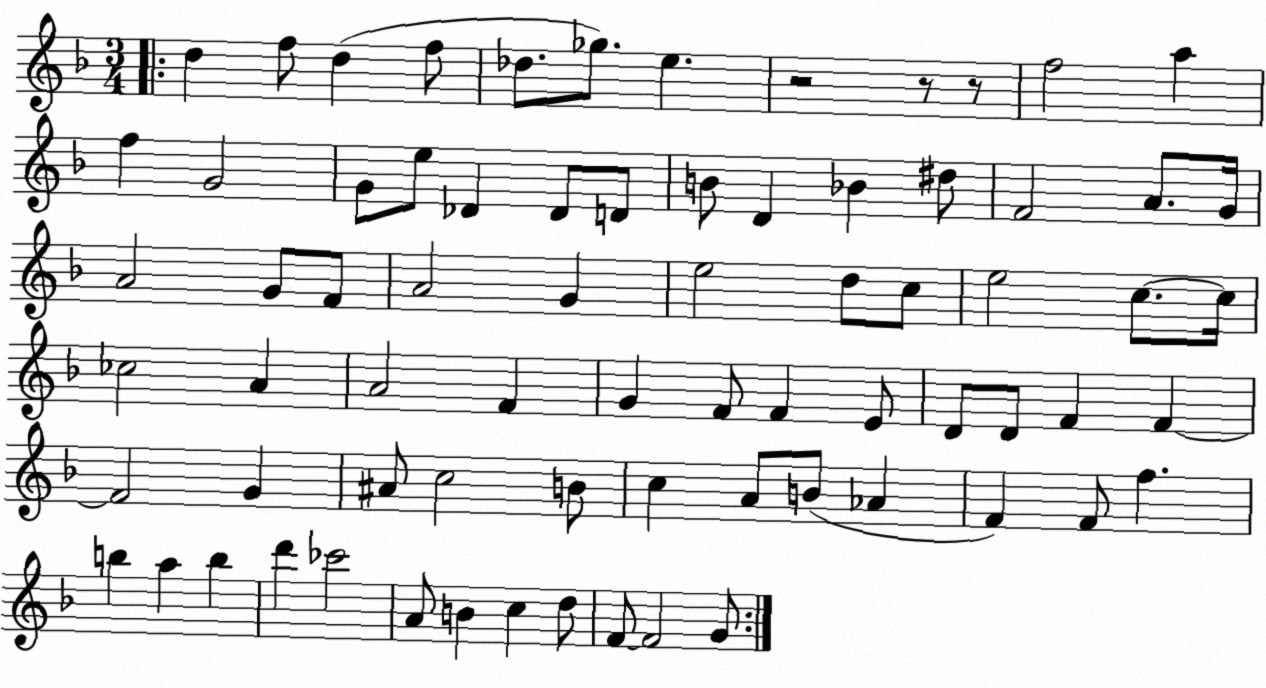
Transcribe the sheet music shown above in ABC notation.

X:1
T:
M:3/4
L:1/8
K:F
|: d2 f (d2 f | _d3/2 _g3/2) e3 | z4 z z | f4 a2 |
f2 G4 | G e _D2 _D =D | =B D2 _B2 ^d | F4 A3/2 G/2 |
A4 G F | A4 G2 | e4 d c | e4 c3/2- c/2 |
_c4 A2 | A4 F2 | G2 F F2 E | D D F2 F2- |
F4 G2 | ^A c4 =B | c2 A (=B _A2 | F2) F f3 |
=b2 a2 =b2 | d'2 _c'4 | A =B2 c2 d | F- F4 G :|